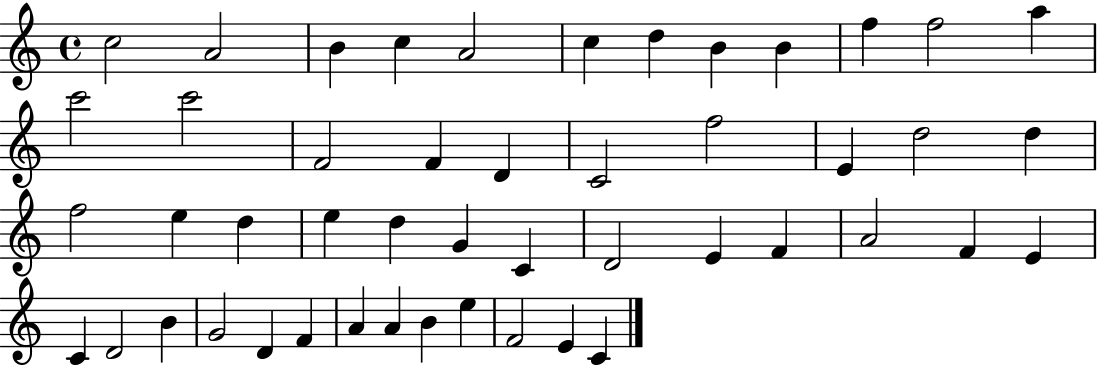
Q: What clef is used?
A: treble